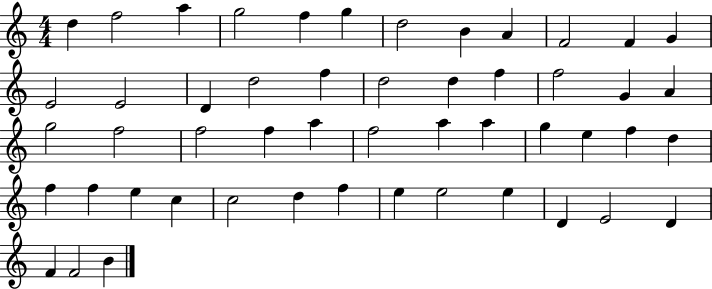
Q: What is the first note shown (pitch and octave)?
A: D5